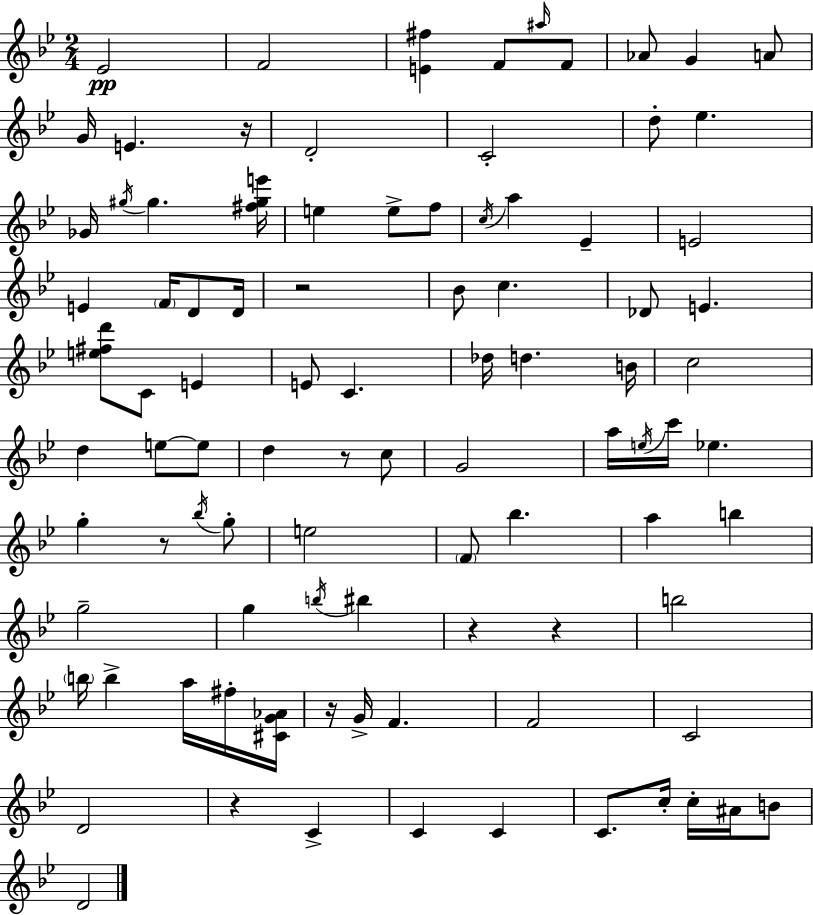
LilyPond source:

{
  \clef treble
  \numericTimeSignature
  \time 2/4
  \key bes \major
  ees'2\pp | f'2 | <e' fis''>4 f'8 \grace { ais''16 } f'8 | aes'8 g'4 a'8 | \break g'16 e'4. r16 | d'2-. | c'2-. | d''8-. ees''4. | \break ges'16 \acciaccatura { gis''16 } gis''4. <fis'' gis'' e'''>16 | e''4 e''8-> f''8 | \acciaccatura { c''16 } a''4 ees'4-- | e'2 | \break e'4 \parenthesize f'16 d'8 d'16 | r2 | bes'8 c''4. | des'8 e'4. | \break <e'' fis'' d'''>8 c'8 e'4 | e'8 c'4. | des''16 d''4. b'16 | c''2 | \break d''4 e''8~ e''8 | d''4 r8 c''8 | g'2 | a''16 \acciaccatura { e''16 } c'''16 ees''4. | \break g''4-. r8 \acciaccatura { bes''16 } g''8-. | e''2 | \parenthesize f'8 bes''4. | a''4 b''4 | \break g''2-- | g''4 \acciaccatura { b''16 } bis''4 | r4 r4 | b''2 | \break \parenthesize b''16 b''4-> a''16 fis''16-. <cis' g' aes'>16 | r16 g'16-> f'4. | f'2 | c'2 | \break d'2 | r4 c'4-> | c'4 c'4 | c'8. c''16-. c''16-. ais'16 b'8 | \break d'2 | \bar "|."
}